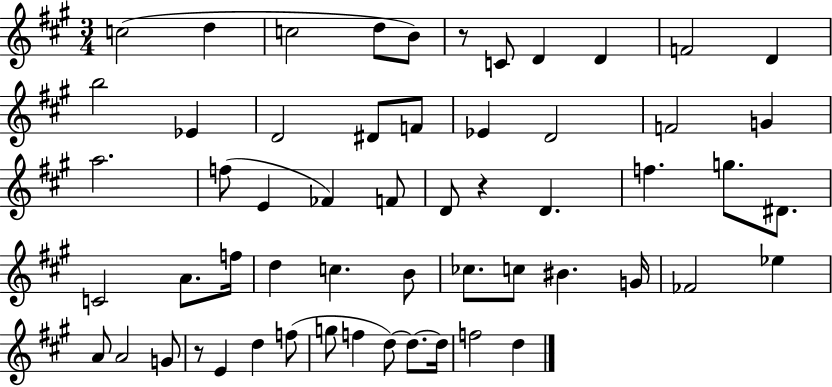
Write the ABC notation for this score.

X:1
T:
M:3/4
L:1/8
K:A
(=c4 d2 | =c4 d B) | z =C D2 D2 | =F4 D2 |
b4 _E2 | D4 ^D =F | _E2 D4 | =F4 =G2 |
a6 | (=f E2 _F2) =F | D z2 D3 | =f3 =g3/2 ^D3/2 |
=C4 A3/2 =f/2 | d2 =c3 B | _c3/2 =c ^B3 =G/2 | _F4 _e2 |
A A4 =G | z E2 d2 (=f | =g =f2 d-) d3/2- d/2 | =f4 d2 |]